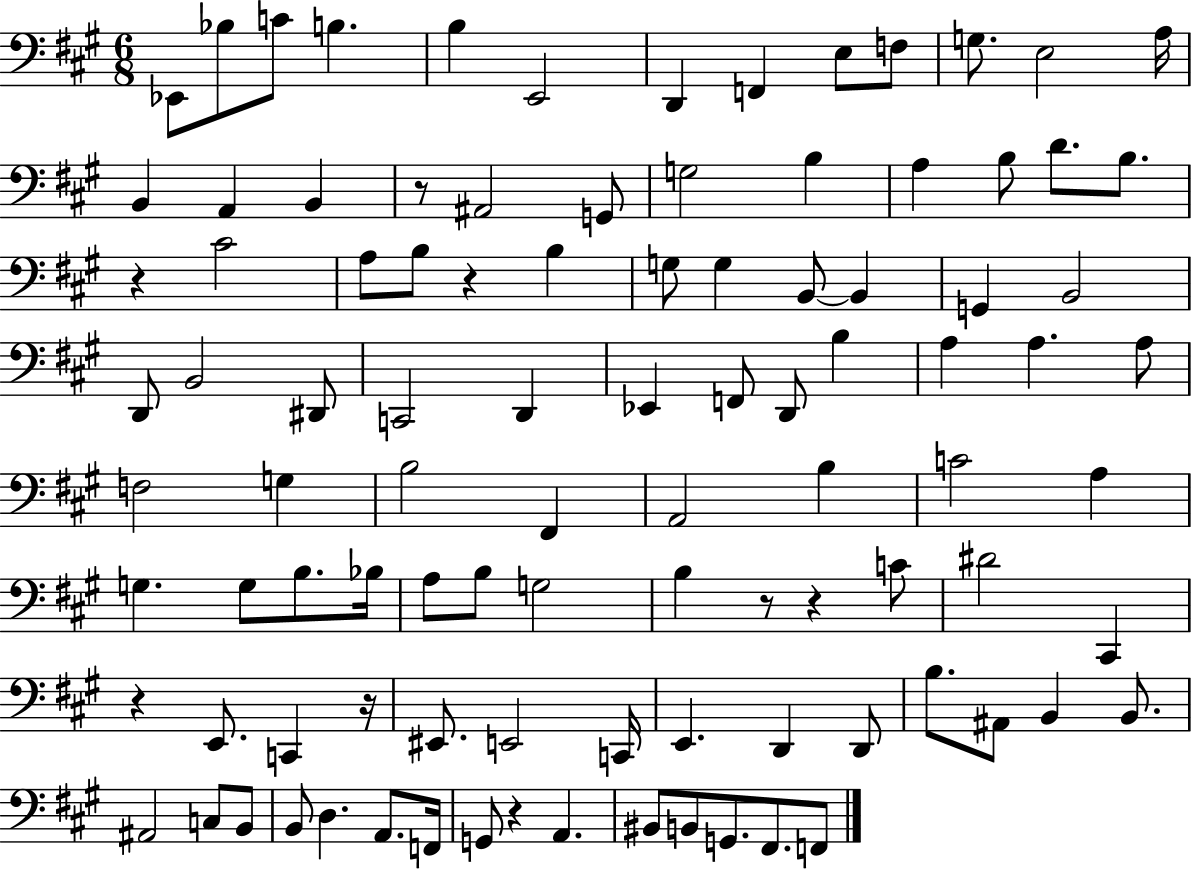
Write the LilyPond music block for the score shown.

{
  \clef bass
  \numericTimeSignature
  \time 6/8
  \key a \major
  ees,8 bes8 c'8 b4. | b4 e,2 | d,4 f,4 e8 f8 | g8. e2 a16 | \break b,4 a,4 b,4 | r8 ais,2 g,8 | g2 b4 | a4 b8 d'8. b8. | \break r4 cis'2 | a8 b8 r4 b4 | g8 g4 b,8~ b,4 | g,4 b,2 | \break d,8 b,2 dis,8 | c,2 d,4 | ees,4 f,8 d,8 b4 | a4 a4. a8 | \break f2 g4 | b2 fis,4 | a,2 b4 | c'2 a4 | \break g4. g8 b8. bes16 | a8 b8 g2 | b4 r8 r4 c'8 | dis'2 cis,4 | \break r4 e,8. c,4 r16 | eis,8. e,2 c,16 | e,4. d,4 d,8 | b8. ais,8 b,4 b,8. | \break ais,2 c8 b,8 | b,8 d4. a,8. f,16 | g,8 r4 a,4. | bis,8 b,8 g,8. fis,8. f,8 | \break \bar "|."
}